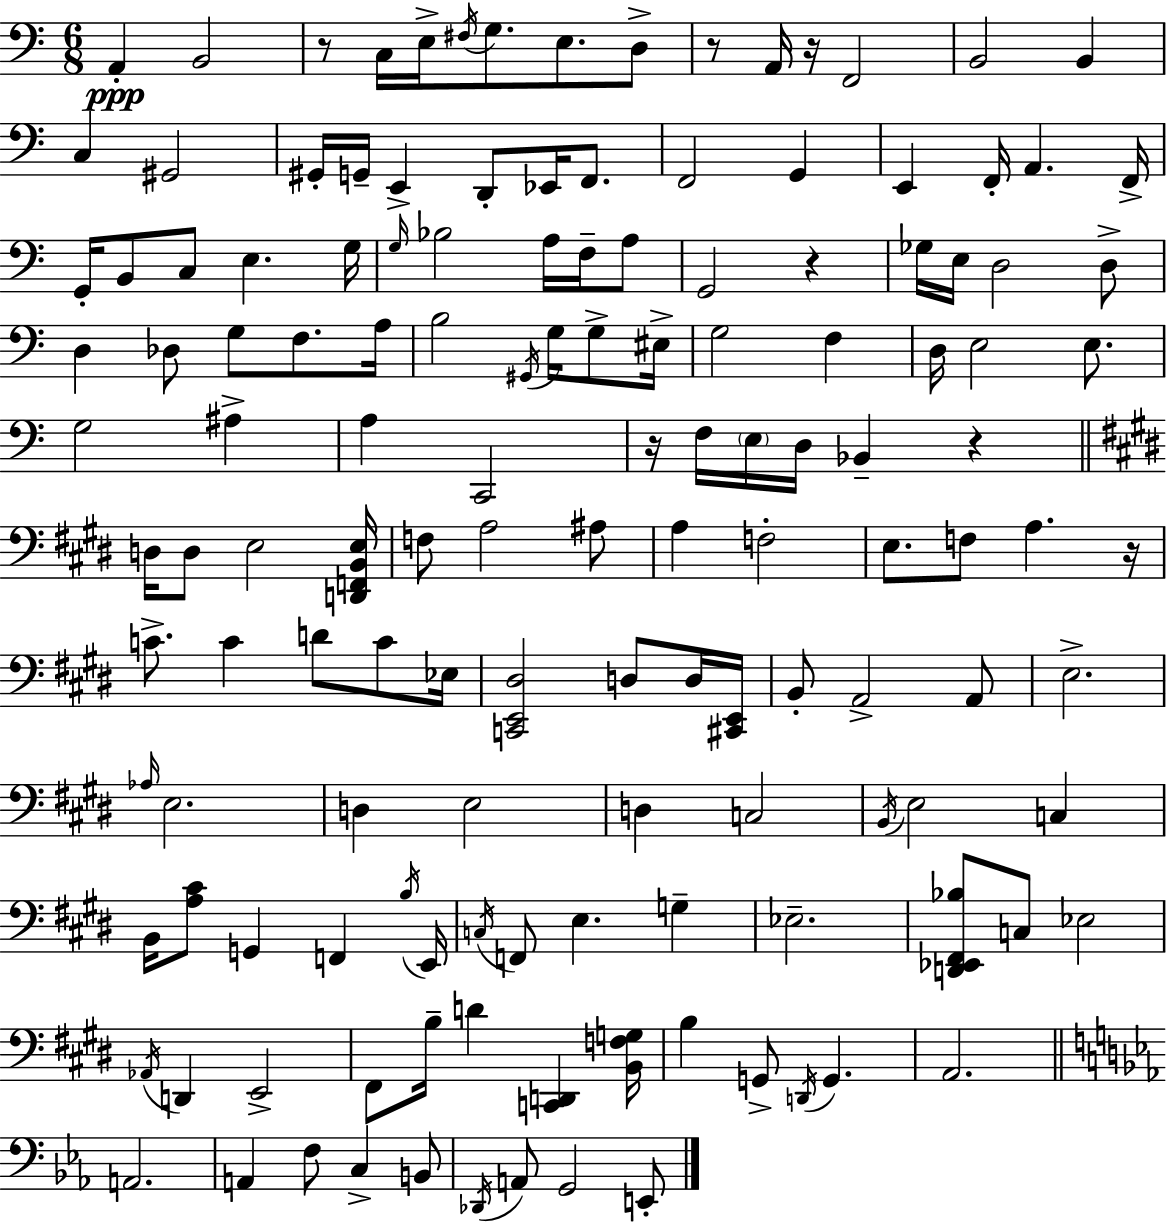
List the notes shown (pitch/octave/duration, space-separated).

A2/q B2/h R/e C3/s E3/s {F#3/s} G3/e. E3/e. D3/e R/e A2/s R/s F2/h B2/h B2/q C3/q G#2/h G#2/s G2/s E2/q D2/e Eb2/s F2/e. F2/h G2/q E2/q F2/s A2/q. F2/s G2/s B2/e C3/e E3/q. G3/s {G3/s} Bb3/h A3/s F3/s A3/e G2/h R/q Gb3/s E3/s D3/h D3/e D3/q Db3/e G3/e F3/e. A3/s B3/h {G#2/s} G3/s G3/e E#3/s G3/h F3/q D3/s E3/h E3/e. G3/h A#3/q A3/q C2/h R/s F3/s E3/s D3/s Bb2/q R/q D3/s D3/e E3/h [D2,F2,B2,E3]/s F3/e A3/h A#3/e A3/q F3/h E3/e. F3/e A3/q. R/s C4/e. C4/q D4/e C4/e Eb3/s [C2,E2,D#3]/h D3/e D3/s [C#2,E2]/s B2/e A2/h A2/e E3/h. {Ab3/s} E3/h. D3/q E3/h D3/q C3/h {B2/s} E3/h C3/q B2/s [A3,C#4]/e G2/q F2/q {B3/s} E2/s {C3/s} F2/e E3/q. G3/q Eb3/h. [D2,Eb2,F#2,Bb3]/e C3/e Eb3/h {Ab2/s} D2/q E2/h F#2/e B3/s D4/q [C2,D2]/q [B2,F3,G3]/s B3/q G2/e {D2/s} G2/q. A2/h. A2/h. A2/q F3/e C3/q B2/e {Db2/s} A2/e G2/h E2/e